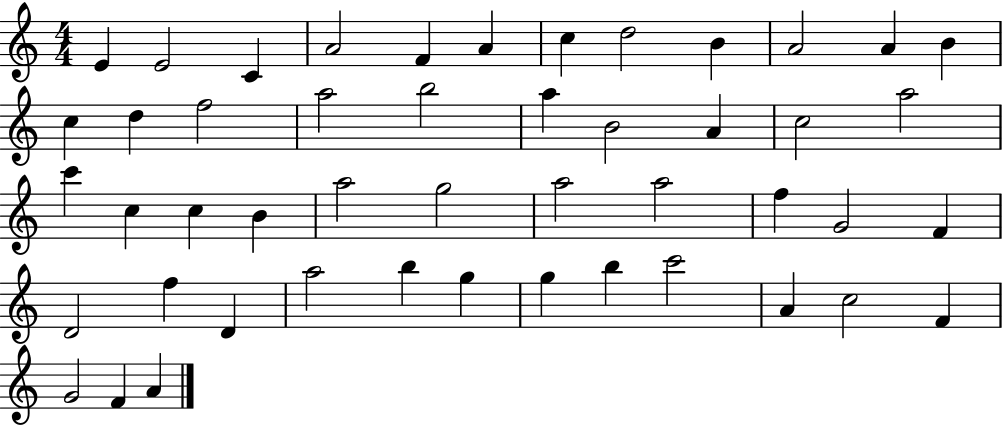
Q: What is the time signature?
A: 4/4